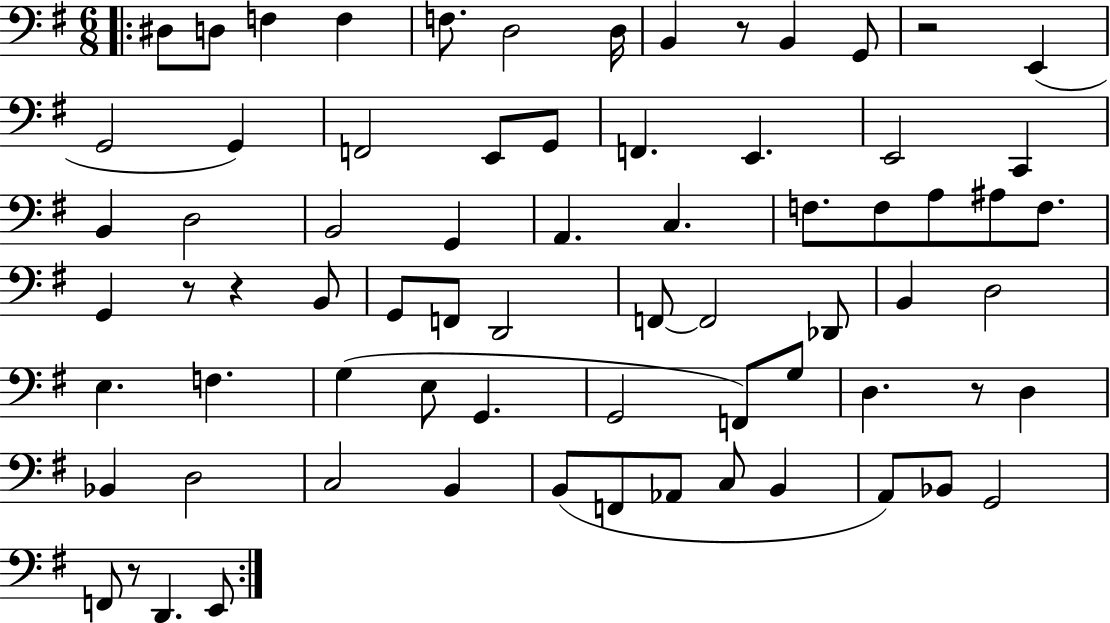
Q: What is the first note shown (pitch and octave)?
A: D#3